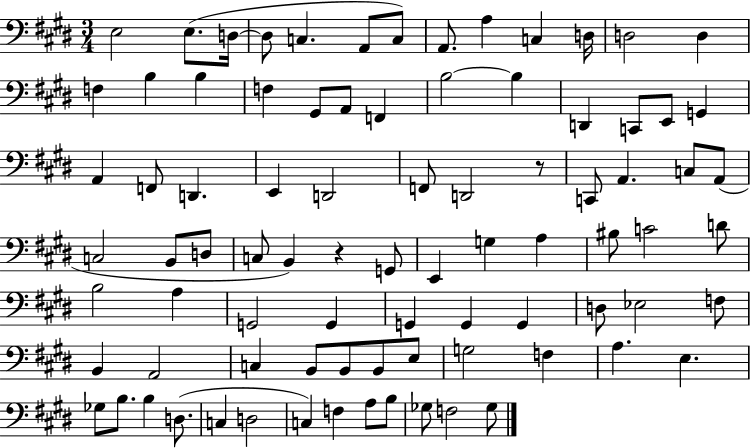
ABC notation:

X:1
T:
M:3/4
L:1/8
K:E clef=bass
E,4 (E,3/2 =D,/2- | =D, =C,3 A,, =C,) | A,,3/2 A,2 =C,2 =D,/2 | =D,4 =D,2 |
=F,2 B,2 B,2 | =F,2 G,, A,, =F,,2 | B,4- B,2 | =D,,2 =C,, E,, =G,,2 |
A,,2 =F,, =D,,3 | E,,2 =D,,4 | =F,, =D,,4 z | =C,, A,,3 =C, (A,, |
=C,4 B,, =D, | =C, B,,2) z2 =G,, | E,,2 =G,2 A,2 | ^B, =C4 =D |
B,4 A,2 | =G,,4 =G,,2 | =G,,2 =G,,2 =G,,2 | =D, _E,4 =F, |
B,,2 A,,4 | =C,2 B,, B,, B,, E, | =G,4 =F,2 | A,3 E,3 |
_G, B,3/2 B,2 (=D,3/2 | =C,2 =D,4 | =C,2) =F,2 A, B, | _G, =F,4 _G, |]